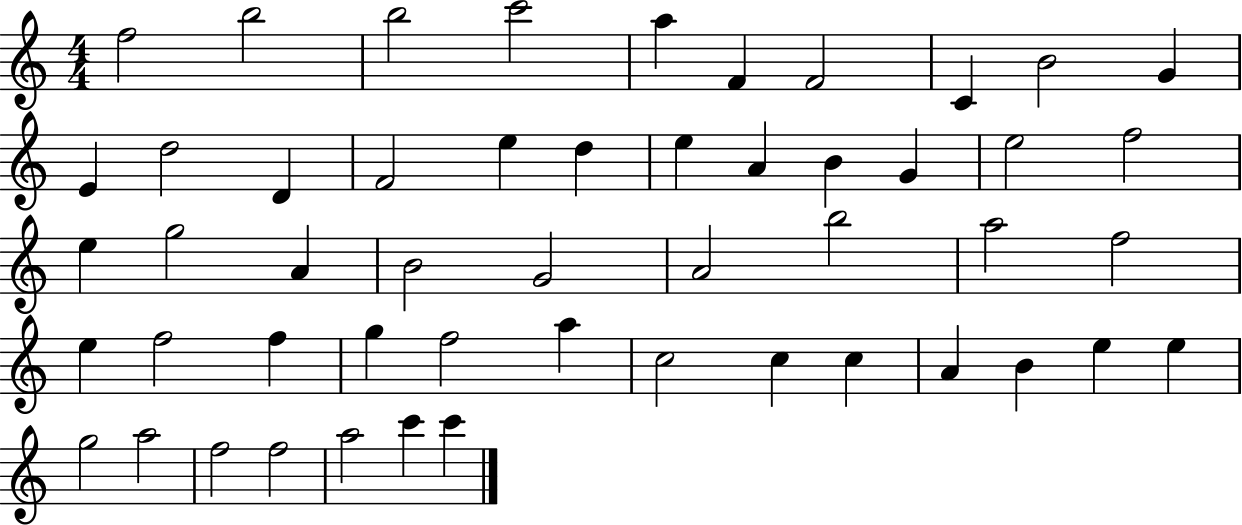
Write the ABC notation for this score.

X:1
T:
M:4/4
L:1/8
K:C
f4 b4 | b4 c'4 | a2 F2 F4 | C2 B4 G2 |
E2 d4 D2 | F4 e2 d2 | e2 A2 B2 G2 | e4 f4 |
e2 g4 A2 | B4 G4 | A4 b4 | a4 f4 |
e2 f4 f2 | g2 f4 a2 | c4 c2 c2 | A2 B2 e2 e2 |
g4 a4 | f4 f4 | a4 c'2 c'2 |]